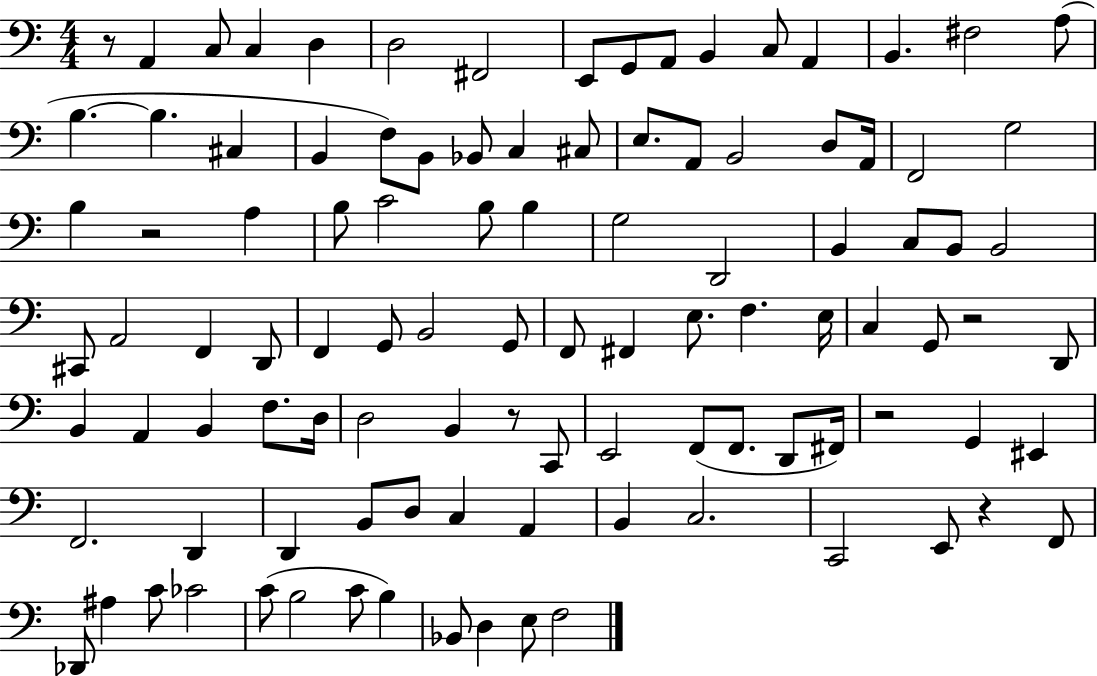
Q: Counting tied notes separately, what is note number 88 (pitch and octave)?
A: A#3